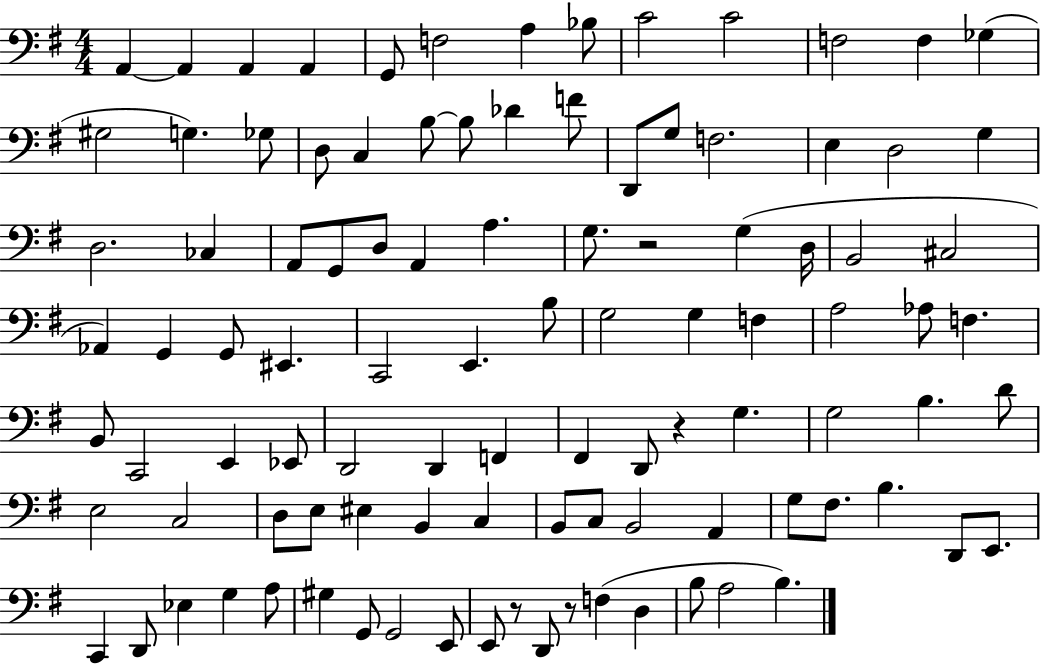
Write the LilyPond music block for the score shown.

{
  \clef bass
  \numericTimeSignature
  \time 4/4
  \key g \major
  a,4~ a,4 a,4 a,4 | g,8 f2 a4 bes8 | c'2 c'2 | f2 f4 ges4( | \break gis2 g4.) ges8 | d8 c4 b8~ b8 des'4 f'8 | d,8 g8 f2. | e4 d2 g4 | \break d2. ces4 | a,8 g,8 d8 a,4 a4. | g8. r2 g4( d16 | b,2 cis2 | \break aes,4) g,4 g,8 eis,4. | c,2 e,4. b8 | g2 g4 f4 | a2 aes8 f4. | \break b,8 c,2 e,4 ees,8 | d,2 d,4 f,4 | fis,4 d,8 r4 g4. | g2 b4. d'8 | \break e2 c2 | d8 e8 eis4 b,4 c4 | b,8 c8 b,2 a,4 | g8 fis8. b4. d,8 e,8. | \break c,4 d,8 ees4 g4 a8 | gis4 g,8 g,2 e,8 | e,8 r8 d,8 r8 f4( d4 | b8 a2 b4.) | \break \bar "|."
}